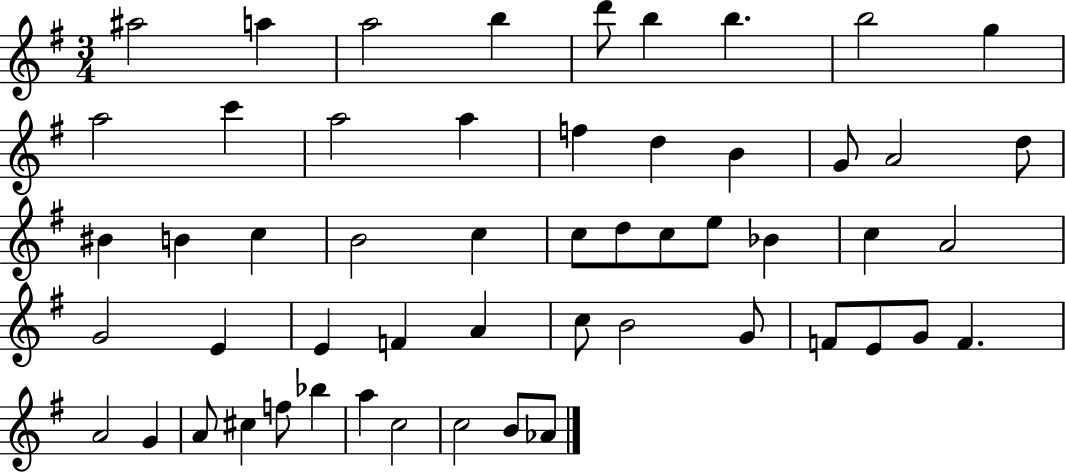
{
  \clef treble
  \numericTimeSignature
  \time 3/4
  \key g \major
  ais''2 a''4 | a''2 b''4 | d'''8 b''4 b''4. | b''2 g''4 | \break a''2 c'''4 | a''2 a''4 | f''4 d''4 b'4 | g'8 a'2 d''8 | \break bis'4 b'4 c''4 | b'2 c''4 | c''8 d''8 c''8 e''8 bes'4 | c''4 a'2 | \break g'2 e'4 | e'4 f'4 a'4 | c''8 b'2 g'8 | f'8 e'8 g'8 f'4. | \break a'2 g'4 | a'8 cis''4 f''8 bes''4 | a''4 c''2 | c''2 b'8 aes'8 | \break \bar "|."
}